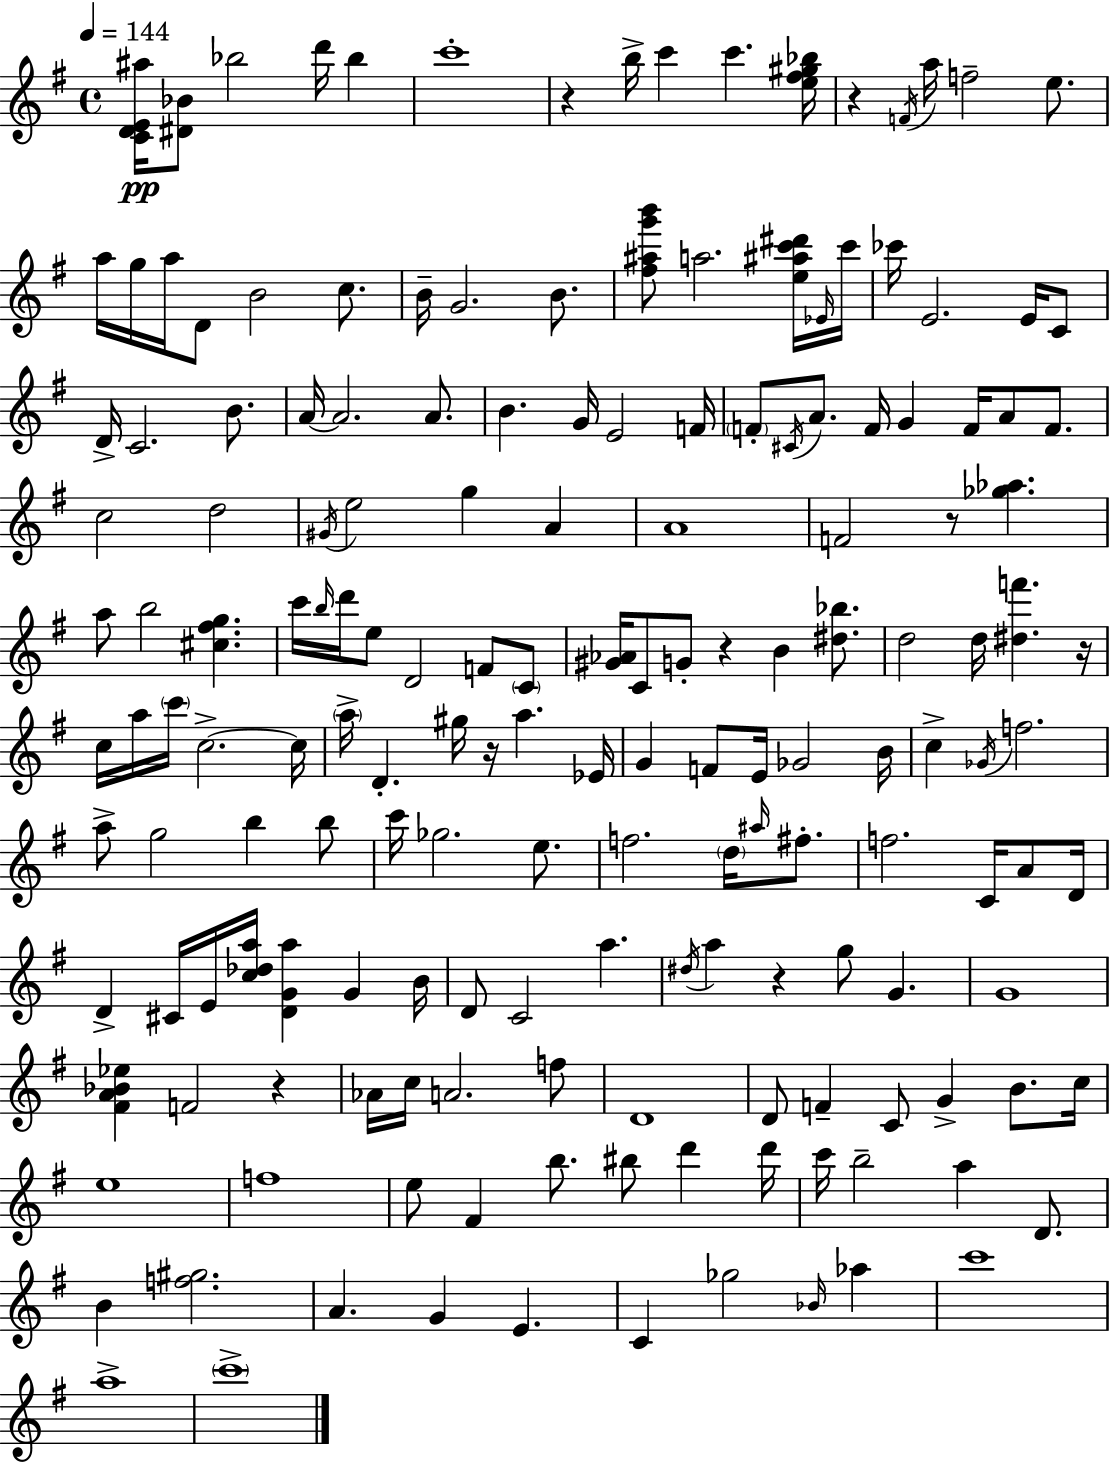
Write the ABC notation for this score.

X:1
T:
M:C
L:1/8
Q:1/4=144
K:G
!pp![CDE^a]/2 [^D_B] _b4 =d'/2 _b2 | .c'8 | z2 !accent!b/2 c'2 c'3 [ef^g_b]/2 | z2 {/=F/2} a/2 !tenuto!=f4 e3/2 |
a/2 g/2 a/2 D B4 c3/2 | !tenuto!B/2 G6 B3/2 | [f^ag'b'] =a6 [e^ac'^d']/2 {_E/2} c'/2 | _c'/2 E6 E/2 =C |
!accent!D/2 C6 B3/2 | A/2- A6 A3/2 | B3 G/2 E4 =F/2 | .=F {/^C/2} A3/2 =F/2 G2 =F/2 A =F3/2 |
c4 d4 | {/^G/2} e4 =g2 A2 | A8 | =F4 z [_g_a]3 |
a b4 [^cfg]3 | c'/2 {b/2} d'/2 e D4 =F C | [^G_A]/2 C .=G z2 B2 [^d_b]3/2 | d4 d/2 [^d=f']3 z/2 |
c/2 a/2 c'/2 !accent!c6- c/2 | !accent!a/2 .D3 ^g/2 z/2 a3 _E/2 | G2 =F E/2 _G4 B/2 | !accent!c2 {/_G/2} =f6 |
!accent!a g4 b2 b | c'/2 _g6 e3/2 | =f6 d/2 {^a/2} .^f3/2 | =f6 C/2 A D/2 |
!accent!D2 ^C/2 E/2 [=c_da]/2 [=DGa]2 G2 B/2 | D C4 a3 | {/^d/2} a2 z2 g G3 | G8 |
[FA_B_e]2 =F4 z2 | _A/2 c/2 =A6 =f | D8 | D !tenuto!=F2 C !accent!G2 B3/2 c/2 |
e8 | =f8 | e F2 b3/2 ^b d'2 d'/2 | c'/2 !tenuto!b4 a2 D3/2 |
B2 [=f^g]6 | A3 G2 E3 | C2 _g4 {_B/2} _a2 | c'8 |
!accent!a8 | !accent!c'8 |]